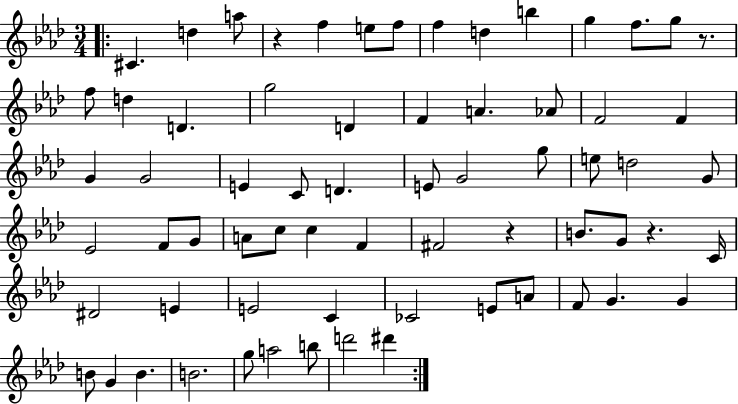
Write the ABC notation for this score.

X:1
T:
M:3/4
L:1/8
K:Ab
|: ^C3 =d2 =a | z2 f2 =e f | f2 =d2 =b2 | g2 f3/2 g z3/2 |
f =d2 =D3 | g4 =D2 | F2 =A3 _A | F4 F2 |
G2 G4 | =E2 C =D3 | =E G4 g | =e =d4 G |
E4 F G | =A c c2 F2 | ^F4 z2 | =B3/2 G z3 C/2 |
^D4 =E2 | =E4 C2 | _C4 =E =A | F G3 G2 |
=B G2 =B3 | =B6 | g =a4 =b | =d'4 ^d'2 :|